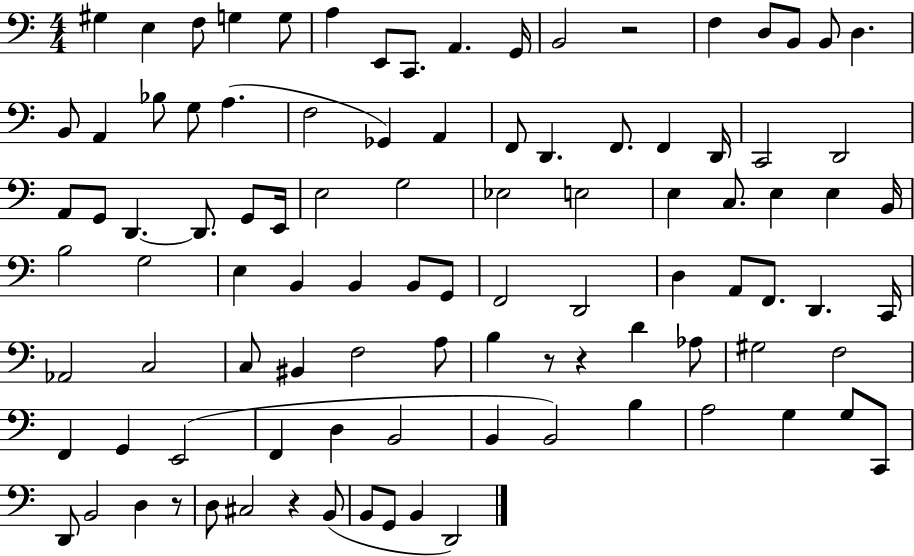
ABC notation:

X:1
T:
M:4/4
L:1/8
K:C clef=bass
^G,2 E,2 F, =G,2 =G, | A,2 E,, C,,3/2 A,,3 G,,/2 | B,,4 z4 | F,2 D, B,, B,, D,3 |
B,, A,,2 _B, G, (A,3 | F,4 _G,,2) A,,2 | F,, D,,3 F,,3/2 F,,2 D,,/2 | C,,4 D,,4 |
A,, G,, D,,3- D,,3/2 G,, E,,/2 | E,4 G,4 | _E,4 =E,4 | E,2 C,3/2 E,2 E,2 B,,/2 |
B,4 G,4 | E,2 B,,2 B,,2 B,, G,, | F,,4 D,,4 | D,2 A,, F,,3/2 D,,3 C,,/2 |
_A,,4 C,4 | C, ^B,,2 F,4 A, | B,2 z z2 D2 _A, | ^G,4 F,4 |
F,,2 G,,2 (E,,4 | F,,2 D,2 B,,4 | B,,2 B,,4) B,2 | A,4 G,2 G, C,, |
D,, B,,4 D,2 z | D, ^C,4 z2 (B,, | B,, G,, B,,2 D,,4) |]